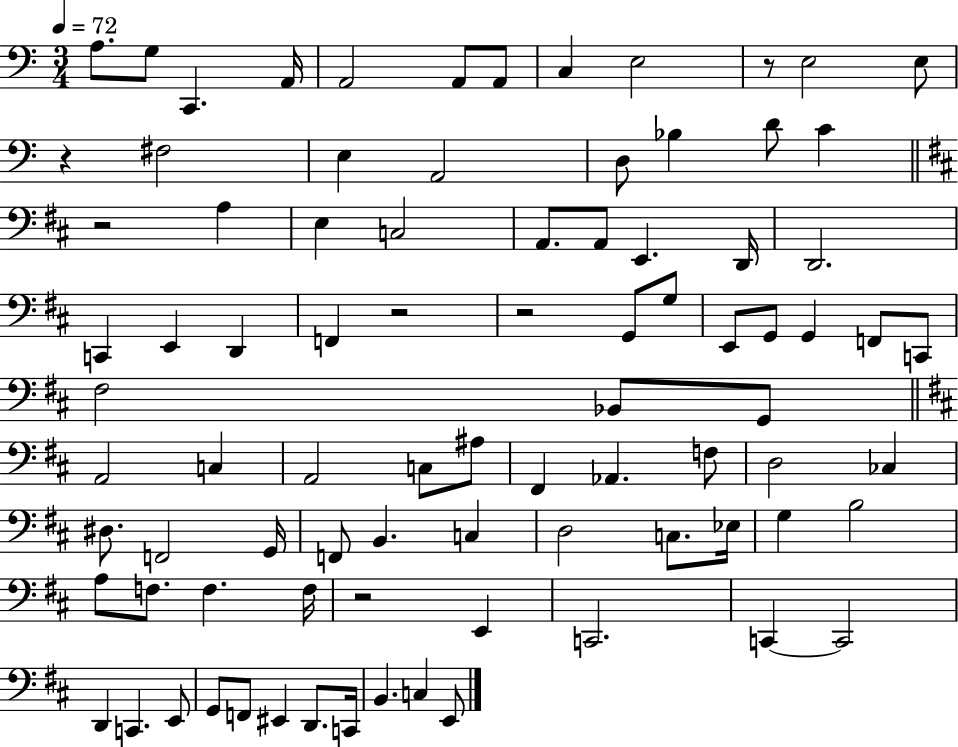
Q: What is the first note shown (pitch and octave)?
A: A3